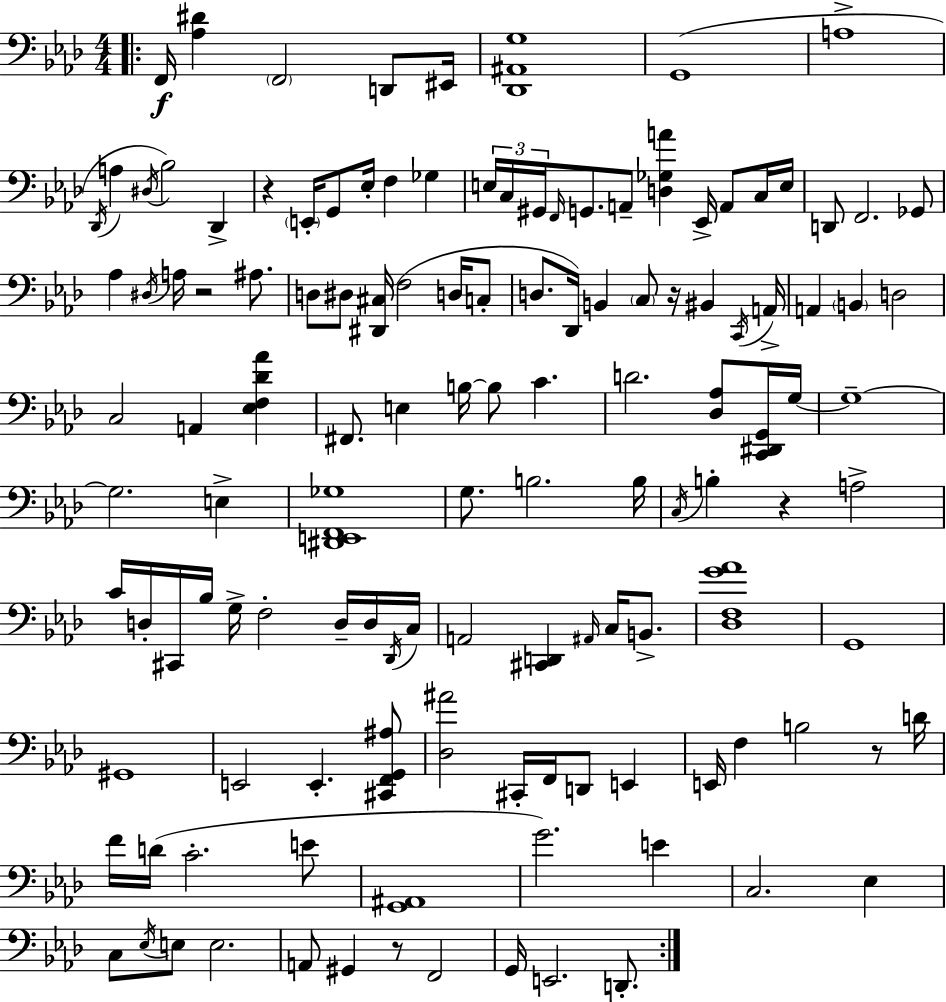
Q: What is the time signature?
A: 4/4